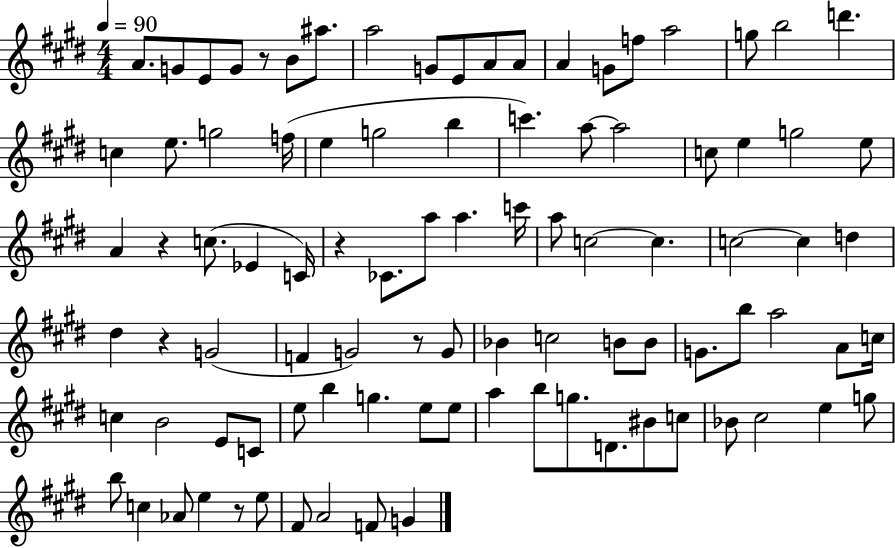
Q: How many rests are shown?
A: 6